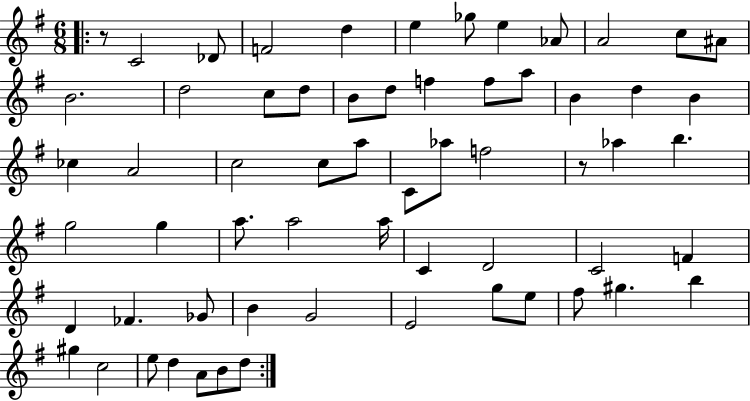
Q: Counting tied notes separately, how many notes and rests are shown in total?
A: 62